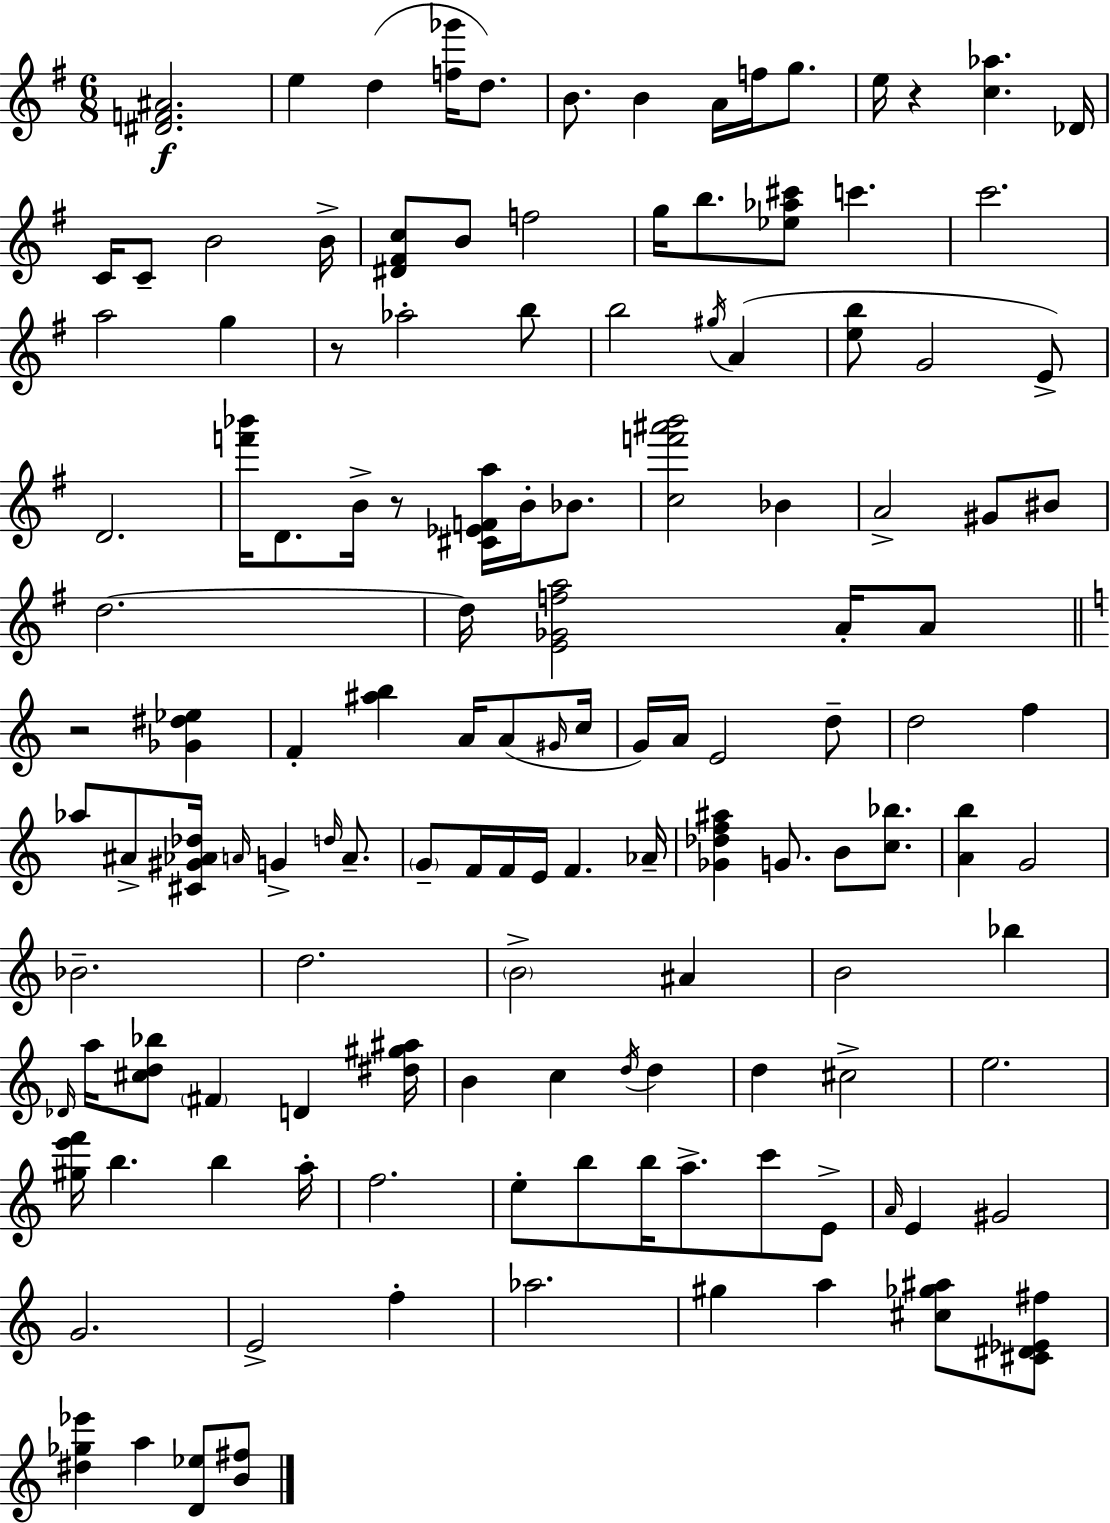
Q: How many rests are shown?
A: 4